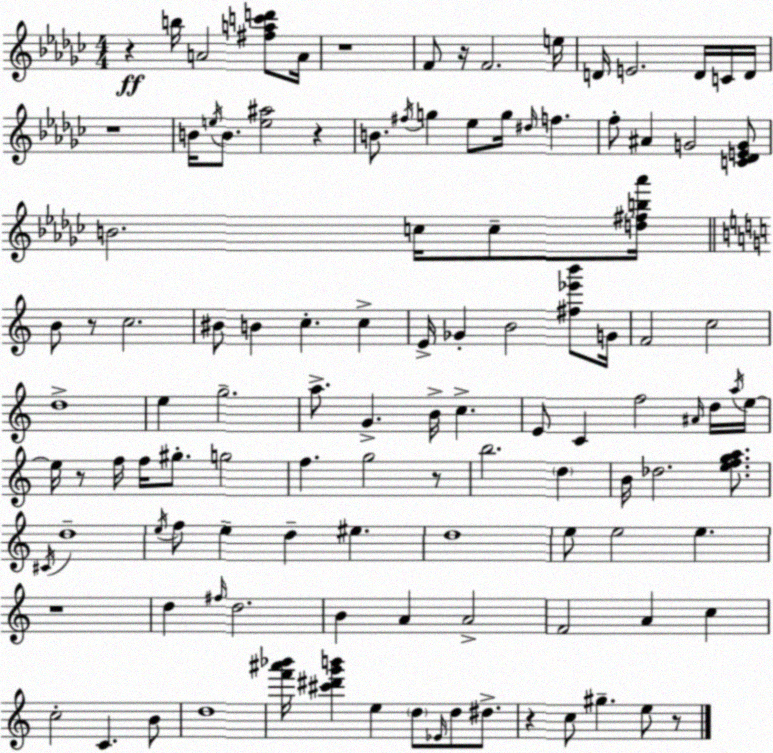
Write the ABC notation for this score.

X:1
T:
M:4/4
L:1/8
K:Ebm
!ff!z2 =b/2 =A4 [^f=a=c'=d'] =A/2 | z8 | F z/2 F6 =e/2 | =D/2 =E6 =D/2 =C/2 =D/2 |
z8 | =B/2 {/=e/2} =B3/2 [=e^a]4 z2 | =B3/2 {/^f/2} =g2 e =g/2 {^d/2} =f3 | .f ^A2 =G4 [=CD=E=G] |
=B6 =c/2 !tenuto!=c [=d^f=ba']/2 ||
K:C
B z c6 | ^B =B2 .c3 !accent!c2 | !accent!E/2 ._G2 B4 [^f_e'b'] =G/2 | F4 c4 |
!accent!d8 | e2 !tenuto!g6 | !accent!a3/2 !accent!G3 !accent!B/2 !accent!c3 | E C2 f4 {^A/2} d/2 {/=a/2} e/2- |
e/2 z f/2 f/2 .^g3/2 =g4 | f3 g4 z | b6 d2 | B/2 _d6 [efga]3/2 |
{/^C/2} !tenuto!d8 | {/e/2} f !tenuto!e2 !tenuto!d2 ^e3 | d8 | e e4 e3 |
z8 | d2 {^f/2} d6 | B2 A2 !accent!A4 | F4 A2 c2 |
.c4 C3 B | d8 | [f'^a'_b']/2 [^c'^d'g'=b']2 e2 =d {_E/2} =d !accent!^d3/2 | z2 c !tenuto!^g3 e z |]